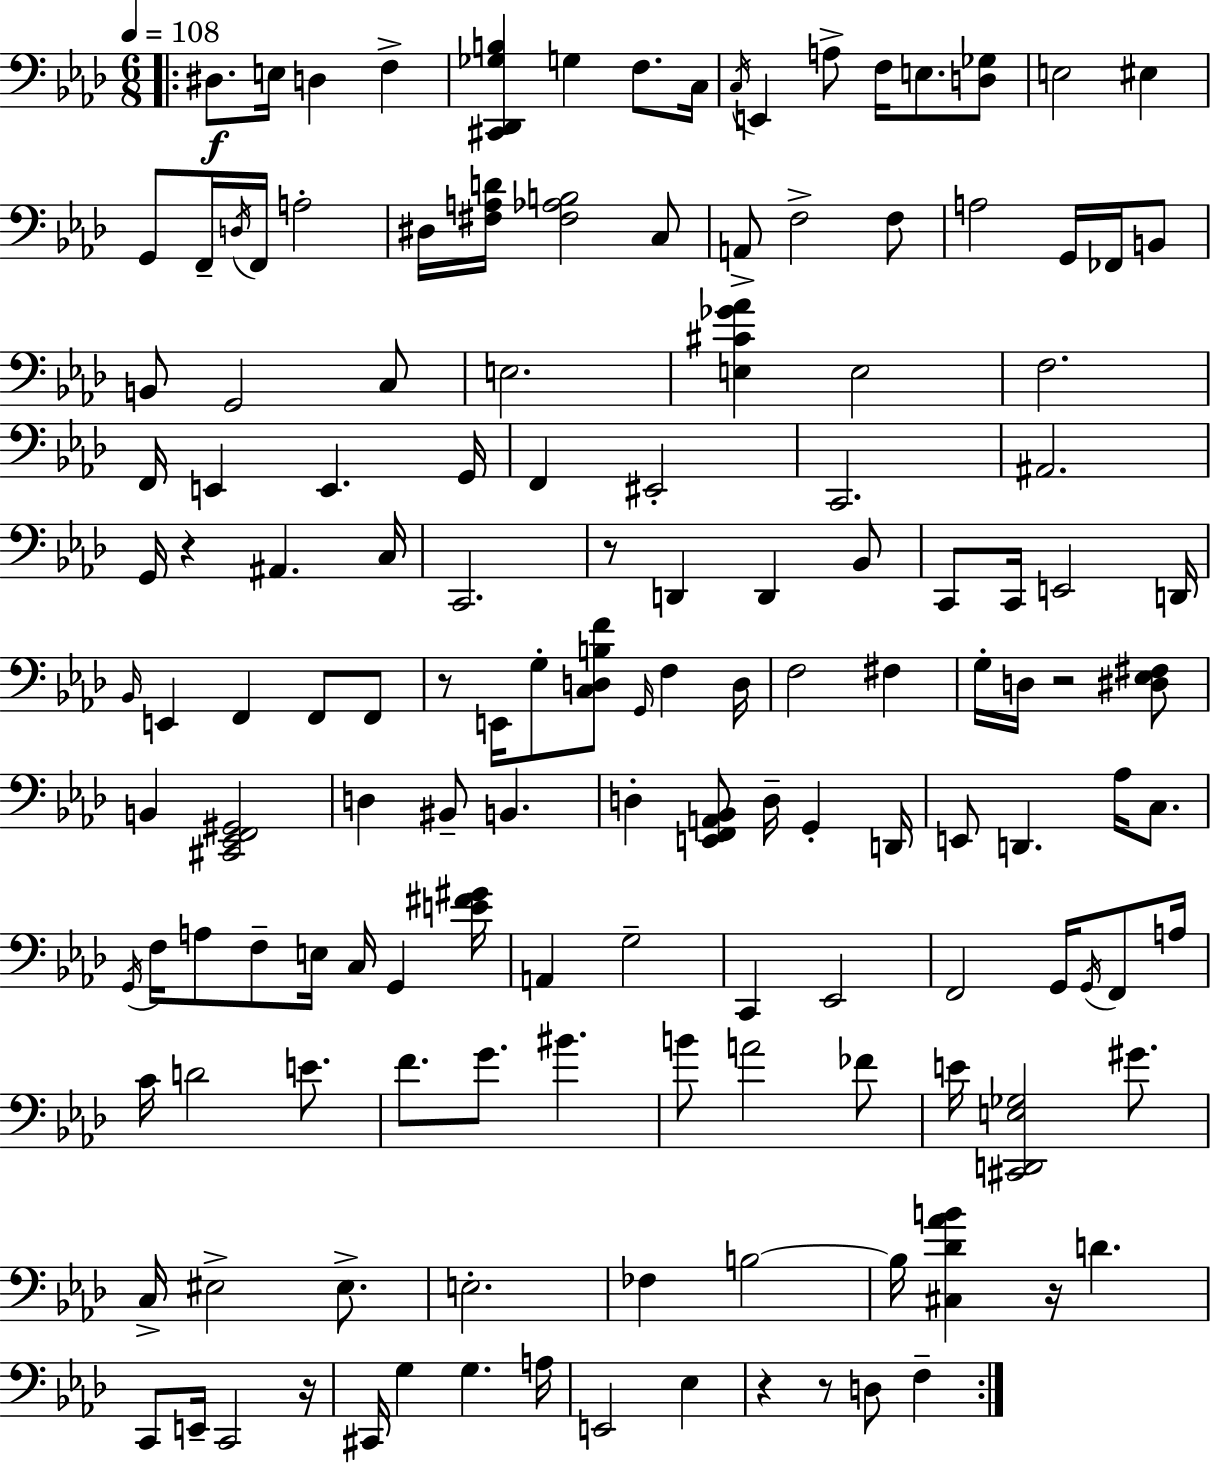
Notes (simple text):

D#3/e. E3/s D3/q F3/q [C#2,Db2,Gb3,B3]/q G3/q F3/e. C3/s {C3/s} E2/q A3/e F3/s E3/e. [D3,Gb3]/e E3/h E#3/q G2/e F2/s {D3/s} F2/s A3/h D#3/s [F#3,A3,D4]/s [F#3,Ab3,B3]/h C3/e A2/e F3/h F3/e A3/h G2/s Fb2/s B2/e B2/e G2/h C3/e E3/h. [E3,C#4,Gb4,Ab4]/q E3/h F3/h. F2/s E2/q E2/q. G2/s F2/q E#2/h C2/h. A#2/h. G2/s R/q A#2/q. C3/s C2/h. R/e D2/q D2/q Bb2/e C2/e C2/s E2/h D2/s {Bb2/s} E2/q F2/q F2/e F2/e R/e E2/s G3/e [C3,D3,B3,F4]/e {G2/s} F3/q D3/s F3/h F#3/q G3/s D3/s R/h [D#3,Eb3,F#3]/e B2/q [C#2,Eb2,F2,G#2]/h D3/q B#2/e B2/q. D3/q [E2,F2,A2,Bb2]/e D3/s G2/q D2/s E2/e D2/q. Ab3/s C3/e. {G2/s} F3/s A3/e F3/e E3/s C3/s G2/q [E4,F#4,G#4]/s A2/q G3/h C2/q Eb2/h F2/h G2/s {G2/s} F2/e A3/s C4/s D4/h E4/e. F4/e. G4/e. B#4/q. B4/e A4/h Fb4/e E4/s [C#2,D2,E3,Gb3]/h G#4/e. C3/s E#3/h E#3/e. E3/h. Fb3/q B3/h B3/s [C#3,Db4,Ab4,B4]/q R/s D4/q. C2/e E2/s C2/h R/s C#2/s G3/q G3/q. A3/s E2/h Eb3/q R/q R/e D3/e F3/q